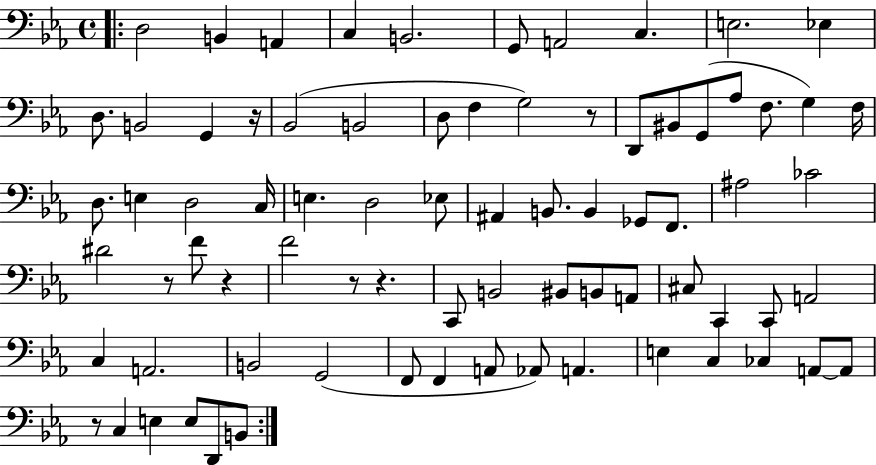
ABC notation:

X:1
T:
M:C
L:1/8
K:Eb clef=bass
|: D,4 =B,,2 =A,,2 | C,2 =B,,6 | G,, =A,,4 C,3 | =E,6 _E,2 |
D,3/2 =B,,4 G,,2 z/2 | (B,,4 =B,,4 | D, F,2 G,4) z | D,, ^B,, (G,, A, F,3/2 G,2) F,/2 |
D,3/2 =E,2 D,4 C,/2 | =E,3 D,4 _E, | ^A,,2 =B,,3/2 =B,,2 _G,, F,,3/2 | ^A,4 _C4 |
^D4 z F z2 | F4 z z3 | C,, =B,,4 ^B,, =B,, =A,, | ^C, =C,,2 =C,, =A,,4 |
C,2 =A,,6 | =B,,4 (G,,4 | F,, F,,2 =A,, _A,,) =A,,3 | =E,2 C,2 _C,2 =A,,- =A,, |
z C,2 =E,2 =E, D,, =B,, :|